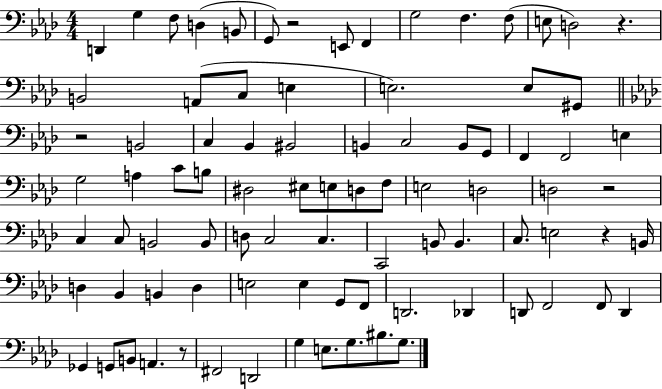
{
  \clef bass
  \numericTimeSignature
  \time 4/4
  \key aes \major
  d,4 g4 f8 d4( b,8 | g,8) r2 e,8 f,4 | g2 f4. f8( | e8 d2) r4. | \break b,2 a,8( c8 e4 | e2.) e8 gis,8 | \bar "||" \break \key aes \major r2 b,2 | c4 bes,4 bis,2 | b,4 c2 b,8 g,8 | f,4 f,2 e4 | \break g2 a4 c'8 b8 | dis2 eis8 e8 d8 f8 | e2 d2 | d2 r2 | \break c4 c8 b,2 b,8 | d8 c2 c4. | c,2 b,8 b,4. | c8. e2 r4 b,16 | \break d4 bes,4 b,4 d4 | e2 e4 g,8 f,8 | d,2. des,4 | d,8 f,2 f,8 d,4 | \break ges,4 g,8 b,8 a,4. r8 | fis,2 d,2 | g4 e8. g8. bis8. g8. | \bar "|."
}